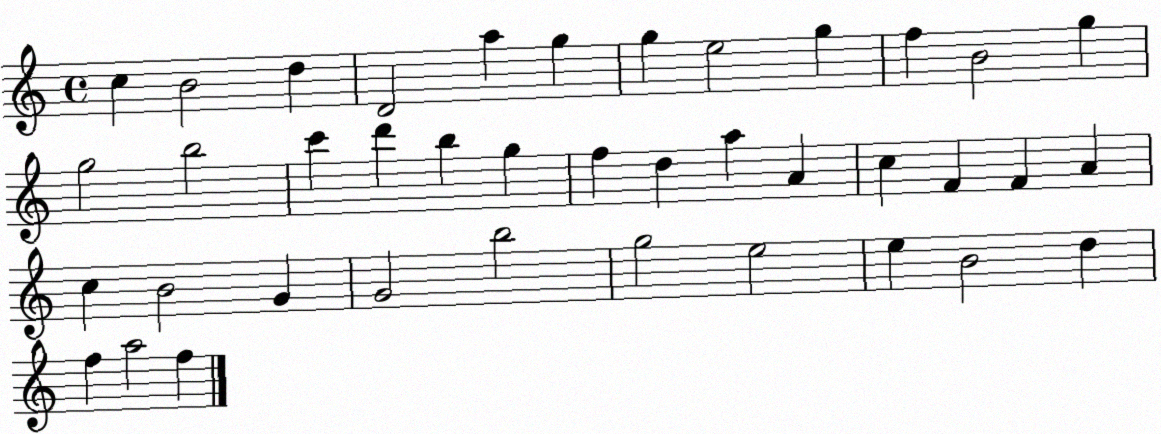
X:1
T:
M:C
L:1/8
K:C
c2 B4 d2 | D4 a2 g2 | g2 e4 g2 | f2 B4 g2 |
g4 b4 | c'2 d'2 b2 g2 | f2 d2 a2 A2 | c2 F2 F2 A2 |
c2 B4 G2 | G4 b4 | g4 e4 | e2 B4 d2 |
f2 a4 f2 |]